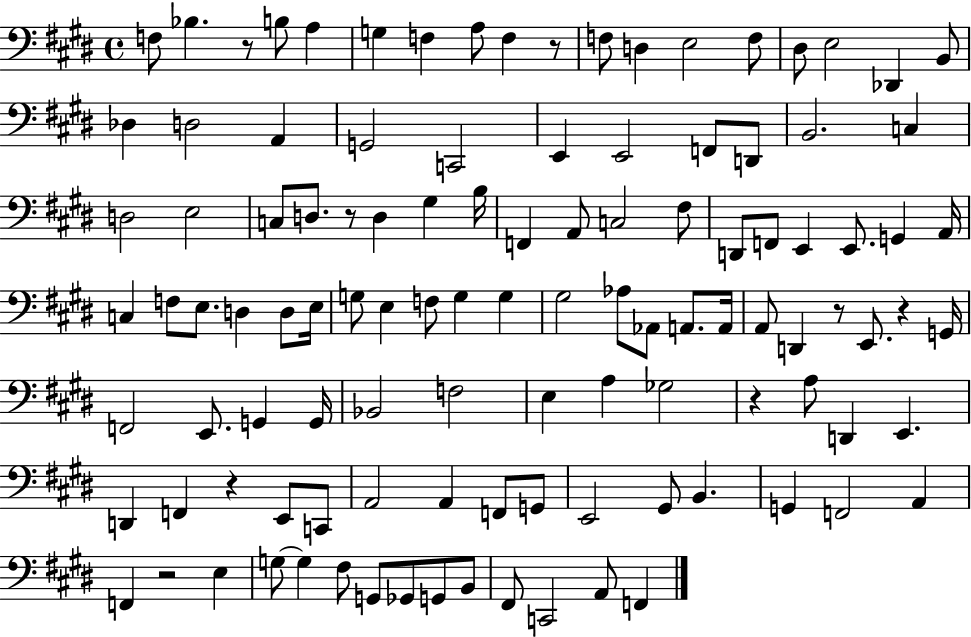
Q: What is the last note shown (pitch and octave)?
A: F2